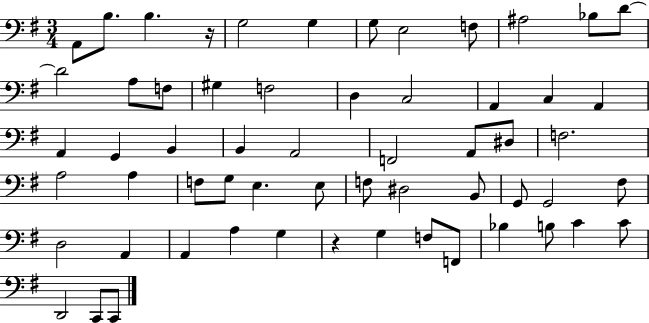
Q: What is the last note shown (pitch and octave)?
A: C2